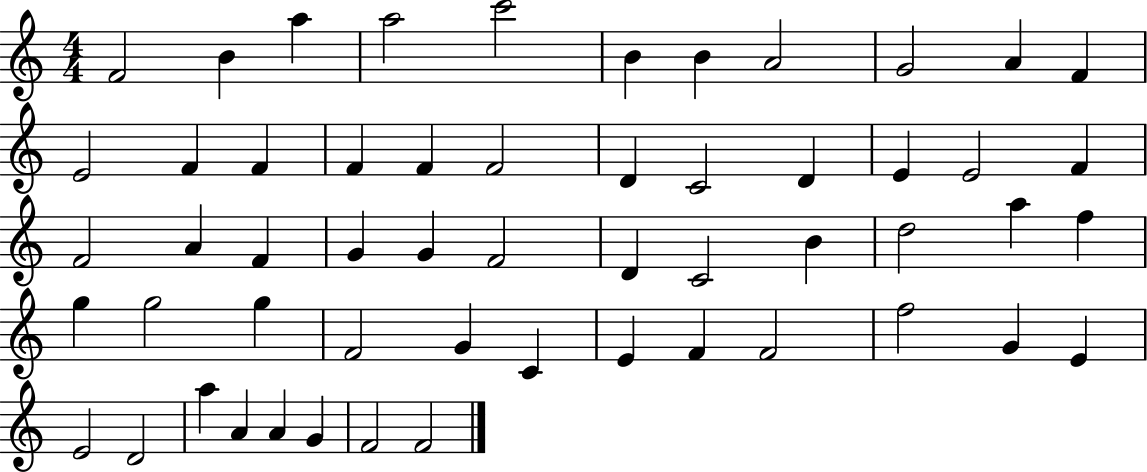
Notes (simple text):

F4/h B4/q A5/q A5/h C6/h B4/q B4/q A4/h G4/h A4/q F4/q E4/h F4/q F4/q F4/q F4/q F4/h D4/q C4/h D4/q E4/q E4/h F4/q F4/h A4/q F4/q G4/q G4/q F4/h D4/q C4/h B4/q D5/h A5/q F5/q G5/q G5/h G5/q F4/h G4/q C4/q E4/q F4/q F4/h F5/h G4/q E4/q E4/h D4/h A5/q A4/q A4/q G4/q F4/h F4/h